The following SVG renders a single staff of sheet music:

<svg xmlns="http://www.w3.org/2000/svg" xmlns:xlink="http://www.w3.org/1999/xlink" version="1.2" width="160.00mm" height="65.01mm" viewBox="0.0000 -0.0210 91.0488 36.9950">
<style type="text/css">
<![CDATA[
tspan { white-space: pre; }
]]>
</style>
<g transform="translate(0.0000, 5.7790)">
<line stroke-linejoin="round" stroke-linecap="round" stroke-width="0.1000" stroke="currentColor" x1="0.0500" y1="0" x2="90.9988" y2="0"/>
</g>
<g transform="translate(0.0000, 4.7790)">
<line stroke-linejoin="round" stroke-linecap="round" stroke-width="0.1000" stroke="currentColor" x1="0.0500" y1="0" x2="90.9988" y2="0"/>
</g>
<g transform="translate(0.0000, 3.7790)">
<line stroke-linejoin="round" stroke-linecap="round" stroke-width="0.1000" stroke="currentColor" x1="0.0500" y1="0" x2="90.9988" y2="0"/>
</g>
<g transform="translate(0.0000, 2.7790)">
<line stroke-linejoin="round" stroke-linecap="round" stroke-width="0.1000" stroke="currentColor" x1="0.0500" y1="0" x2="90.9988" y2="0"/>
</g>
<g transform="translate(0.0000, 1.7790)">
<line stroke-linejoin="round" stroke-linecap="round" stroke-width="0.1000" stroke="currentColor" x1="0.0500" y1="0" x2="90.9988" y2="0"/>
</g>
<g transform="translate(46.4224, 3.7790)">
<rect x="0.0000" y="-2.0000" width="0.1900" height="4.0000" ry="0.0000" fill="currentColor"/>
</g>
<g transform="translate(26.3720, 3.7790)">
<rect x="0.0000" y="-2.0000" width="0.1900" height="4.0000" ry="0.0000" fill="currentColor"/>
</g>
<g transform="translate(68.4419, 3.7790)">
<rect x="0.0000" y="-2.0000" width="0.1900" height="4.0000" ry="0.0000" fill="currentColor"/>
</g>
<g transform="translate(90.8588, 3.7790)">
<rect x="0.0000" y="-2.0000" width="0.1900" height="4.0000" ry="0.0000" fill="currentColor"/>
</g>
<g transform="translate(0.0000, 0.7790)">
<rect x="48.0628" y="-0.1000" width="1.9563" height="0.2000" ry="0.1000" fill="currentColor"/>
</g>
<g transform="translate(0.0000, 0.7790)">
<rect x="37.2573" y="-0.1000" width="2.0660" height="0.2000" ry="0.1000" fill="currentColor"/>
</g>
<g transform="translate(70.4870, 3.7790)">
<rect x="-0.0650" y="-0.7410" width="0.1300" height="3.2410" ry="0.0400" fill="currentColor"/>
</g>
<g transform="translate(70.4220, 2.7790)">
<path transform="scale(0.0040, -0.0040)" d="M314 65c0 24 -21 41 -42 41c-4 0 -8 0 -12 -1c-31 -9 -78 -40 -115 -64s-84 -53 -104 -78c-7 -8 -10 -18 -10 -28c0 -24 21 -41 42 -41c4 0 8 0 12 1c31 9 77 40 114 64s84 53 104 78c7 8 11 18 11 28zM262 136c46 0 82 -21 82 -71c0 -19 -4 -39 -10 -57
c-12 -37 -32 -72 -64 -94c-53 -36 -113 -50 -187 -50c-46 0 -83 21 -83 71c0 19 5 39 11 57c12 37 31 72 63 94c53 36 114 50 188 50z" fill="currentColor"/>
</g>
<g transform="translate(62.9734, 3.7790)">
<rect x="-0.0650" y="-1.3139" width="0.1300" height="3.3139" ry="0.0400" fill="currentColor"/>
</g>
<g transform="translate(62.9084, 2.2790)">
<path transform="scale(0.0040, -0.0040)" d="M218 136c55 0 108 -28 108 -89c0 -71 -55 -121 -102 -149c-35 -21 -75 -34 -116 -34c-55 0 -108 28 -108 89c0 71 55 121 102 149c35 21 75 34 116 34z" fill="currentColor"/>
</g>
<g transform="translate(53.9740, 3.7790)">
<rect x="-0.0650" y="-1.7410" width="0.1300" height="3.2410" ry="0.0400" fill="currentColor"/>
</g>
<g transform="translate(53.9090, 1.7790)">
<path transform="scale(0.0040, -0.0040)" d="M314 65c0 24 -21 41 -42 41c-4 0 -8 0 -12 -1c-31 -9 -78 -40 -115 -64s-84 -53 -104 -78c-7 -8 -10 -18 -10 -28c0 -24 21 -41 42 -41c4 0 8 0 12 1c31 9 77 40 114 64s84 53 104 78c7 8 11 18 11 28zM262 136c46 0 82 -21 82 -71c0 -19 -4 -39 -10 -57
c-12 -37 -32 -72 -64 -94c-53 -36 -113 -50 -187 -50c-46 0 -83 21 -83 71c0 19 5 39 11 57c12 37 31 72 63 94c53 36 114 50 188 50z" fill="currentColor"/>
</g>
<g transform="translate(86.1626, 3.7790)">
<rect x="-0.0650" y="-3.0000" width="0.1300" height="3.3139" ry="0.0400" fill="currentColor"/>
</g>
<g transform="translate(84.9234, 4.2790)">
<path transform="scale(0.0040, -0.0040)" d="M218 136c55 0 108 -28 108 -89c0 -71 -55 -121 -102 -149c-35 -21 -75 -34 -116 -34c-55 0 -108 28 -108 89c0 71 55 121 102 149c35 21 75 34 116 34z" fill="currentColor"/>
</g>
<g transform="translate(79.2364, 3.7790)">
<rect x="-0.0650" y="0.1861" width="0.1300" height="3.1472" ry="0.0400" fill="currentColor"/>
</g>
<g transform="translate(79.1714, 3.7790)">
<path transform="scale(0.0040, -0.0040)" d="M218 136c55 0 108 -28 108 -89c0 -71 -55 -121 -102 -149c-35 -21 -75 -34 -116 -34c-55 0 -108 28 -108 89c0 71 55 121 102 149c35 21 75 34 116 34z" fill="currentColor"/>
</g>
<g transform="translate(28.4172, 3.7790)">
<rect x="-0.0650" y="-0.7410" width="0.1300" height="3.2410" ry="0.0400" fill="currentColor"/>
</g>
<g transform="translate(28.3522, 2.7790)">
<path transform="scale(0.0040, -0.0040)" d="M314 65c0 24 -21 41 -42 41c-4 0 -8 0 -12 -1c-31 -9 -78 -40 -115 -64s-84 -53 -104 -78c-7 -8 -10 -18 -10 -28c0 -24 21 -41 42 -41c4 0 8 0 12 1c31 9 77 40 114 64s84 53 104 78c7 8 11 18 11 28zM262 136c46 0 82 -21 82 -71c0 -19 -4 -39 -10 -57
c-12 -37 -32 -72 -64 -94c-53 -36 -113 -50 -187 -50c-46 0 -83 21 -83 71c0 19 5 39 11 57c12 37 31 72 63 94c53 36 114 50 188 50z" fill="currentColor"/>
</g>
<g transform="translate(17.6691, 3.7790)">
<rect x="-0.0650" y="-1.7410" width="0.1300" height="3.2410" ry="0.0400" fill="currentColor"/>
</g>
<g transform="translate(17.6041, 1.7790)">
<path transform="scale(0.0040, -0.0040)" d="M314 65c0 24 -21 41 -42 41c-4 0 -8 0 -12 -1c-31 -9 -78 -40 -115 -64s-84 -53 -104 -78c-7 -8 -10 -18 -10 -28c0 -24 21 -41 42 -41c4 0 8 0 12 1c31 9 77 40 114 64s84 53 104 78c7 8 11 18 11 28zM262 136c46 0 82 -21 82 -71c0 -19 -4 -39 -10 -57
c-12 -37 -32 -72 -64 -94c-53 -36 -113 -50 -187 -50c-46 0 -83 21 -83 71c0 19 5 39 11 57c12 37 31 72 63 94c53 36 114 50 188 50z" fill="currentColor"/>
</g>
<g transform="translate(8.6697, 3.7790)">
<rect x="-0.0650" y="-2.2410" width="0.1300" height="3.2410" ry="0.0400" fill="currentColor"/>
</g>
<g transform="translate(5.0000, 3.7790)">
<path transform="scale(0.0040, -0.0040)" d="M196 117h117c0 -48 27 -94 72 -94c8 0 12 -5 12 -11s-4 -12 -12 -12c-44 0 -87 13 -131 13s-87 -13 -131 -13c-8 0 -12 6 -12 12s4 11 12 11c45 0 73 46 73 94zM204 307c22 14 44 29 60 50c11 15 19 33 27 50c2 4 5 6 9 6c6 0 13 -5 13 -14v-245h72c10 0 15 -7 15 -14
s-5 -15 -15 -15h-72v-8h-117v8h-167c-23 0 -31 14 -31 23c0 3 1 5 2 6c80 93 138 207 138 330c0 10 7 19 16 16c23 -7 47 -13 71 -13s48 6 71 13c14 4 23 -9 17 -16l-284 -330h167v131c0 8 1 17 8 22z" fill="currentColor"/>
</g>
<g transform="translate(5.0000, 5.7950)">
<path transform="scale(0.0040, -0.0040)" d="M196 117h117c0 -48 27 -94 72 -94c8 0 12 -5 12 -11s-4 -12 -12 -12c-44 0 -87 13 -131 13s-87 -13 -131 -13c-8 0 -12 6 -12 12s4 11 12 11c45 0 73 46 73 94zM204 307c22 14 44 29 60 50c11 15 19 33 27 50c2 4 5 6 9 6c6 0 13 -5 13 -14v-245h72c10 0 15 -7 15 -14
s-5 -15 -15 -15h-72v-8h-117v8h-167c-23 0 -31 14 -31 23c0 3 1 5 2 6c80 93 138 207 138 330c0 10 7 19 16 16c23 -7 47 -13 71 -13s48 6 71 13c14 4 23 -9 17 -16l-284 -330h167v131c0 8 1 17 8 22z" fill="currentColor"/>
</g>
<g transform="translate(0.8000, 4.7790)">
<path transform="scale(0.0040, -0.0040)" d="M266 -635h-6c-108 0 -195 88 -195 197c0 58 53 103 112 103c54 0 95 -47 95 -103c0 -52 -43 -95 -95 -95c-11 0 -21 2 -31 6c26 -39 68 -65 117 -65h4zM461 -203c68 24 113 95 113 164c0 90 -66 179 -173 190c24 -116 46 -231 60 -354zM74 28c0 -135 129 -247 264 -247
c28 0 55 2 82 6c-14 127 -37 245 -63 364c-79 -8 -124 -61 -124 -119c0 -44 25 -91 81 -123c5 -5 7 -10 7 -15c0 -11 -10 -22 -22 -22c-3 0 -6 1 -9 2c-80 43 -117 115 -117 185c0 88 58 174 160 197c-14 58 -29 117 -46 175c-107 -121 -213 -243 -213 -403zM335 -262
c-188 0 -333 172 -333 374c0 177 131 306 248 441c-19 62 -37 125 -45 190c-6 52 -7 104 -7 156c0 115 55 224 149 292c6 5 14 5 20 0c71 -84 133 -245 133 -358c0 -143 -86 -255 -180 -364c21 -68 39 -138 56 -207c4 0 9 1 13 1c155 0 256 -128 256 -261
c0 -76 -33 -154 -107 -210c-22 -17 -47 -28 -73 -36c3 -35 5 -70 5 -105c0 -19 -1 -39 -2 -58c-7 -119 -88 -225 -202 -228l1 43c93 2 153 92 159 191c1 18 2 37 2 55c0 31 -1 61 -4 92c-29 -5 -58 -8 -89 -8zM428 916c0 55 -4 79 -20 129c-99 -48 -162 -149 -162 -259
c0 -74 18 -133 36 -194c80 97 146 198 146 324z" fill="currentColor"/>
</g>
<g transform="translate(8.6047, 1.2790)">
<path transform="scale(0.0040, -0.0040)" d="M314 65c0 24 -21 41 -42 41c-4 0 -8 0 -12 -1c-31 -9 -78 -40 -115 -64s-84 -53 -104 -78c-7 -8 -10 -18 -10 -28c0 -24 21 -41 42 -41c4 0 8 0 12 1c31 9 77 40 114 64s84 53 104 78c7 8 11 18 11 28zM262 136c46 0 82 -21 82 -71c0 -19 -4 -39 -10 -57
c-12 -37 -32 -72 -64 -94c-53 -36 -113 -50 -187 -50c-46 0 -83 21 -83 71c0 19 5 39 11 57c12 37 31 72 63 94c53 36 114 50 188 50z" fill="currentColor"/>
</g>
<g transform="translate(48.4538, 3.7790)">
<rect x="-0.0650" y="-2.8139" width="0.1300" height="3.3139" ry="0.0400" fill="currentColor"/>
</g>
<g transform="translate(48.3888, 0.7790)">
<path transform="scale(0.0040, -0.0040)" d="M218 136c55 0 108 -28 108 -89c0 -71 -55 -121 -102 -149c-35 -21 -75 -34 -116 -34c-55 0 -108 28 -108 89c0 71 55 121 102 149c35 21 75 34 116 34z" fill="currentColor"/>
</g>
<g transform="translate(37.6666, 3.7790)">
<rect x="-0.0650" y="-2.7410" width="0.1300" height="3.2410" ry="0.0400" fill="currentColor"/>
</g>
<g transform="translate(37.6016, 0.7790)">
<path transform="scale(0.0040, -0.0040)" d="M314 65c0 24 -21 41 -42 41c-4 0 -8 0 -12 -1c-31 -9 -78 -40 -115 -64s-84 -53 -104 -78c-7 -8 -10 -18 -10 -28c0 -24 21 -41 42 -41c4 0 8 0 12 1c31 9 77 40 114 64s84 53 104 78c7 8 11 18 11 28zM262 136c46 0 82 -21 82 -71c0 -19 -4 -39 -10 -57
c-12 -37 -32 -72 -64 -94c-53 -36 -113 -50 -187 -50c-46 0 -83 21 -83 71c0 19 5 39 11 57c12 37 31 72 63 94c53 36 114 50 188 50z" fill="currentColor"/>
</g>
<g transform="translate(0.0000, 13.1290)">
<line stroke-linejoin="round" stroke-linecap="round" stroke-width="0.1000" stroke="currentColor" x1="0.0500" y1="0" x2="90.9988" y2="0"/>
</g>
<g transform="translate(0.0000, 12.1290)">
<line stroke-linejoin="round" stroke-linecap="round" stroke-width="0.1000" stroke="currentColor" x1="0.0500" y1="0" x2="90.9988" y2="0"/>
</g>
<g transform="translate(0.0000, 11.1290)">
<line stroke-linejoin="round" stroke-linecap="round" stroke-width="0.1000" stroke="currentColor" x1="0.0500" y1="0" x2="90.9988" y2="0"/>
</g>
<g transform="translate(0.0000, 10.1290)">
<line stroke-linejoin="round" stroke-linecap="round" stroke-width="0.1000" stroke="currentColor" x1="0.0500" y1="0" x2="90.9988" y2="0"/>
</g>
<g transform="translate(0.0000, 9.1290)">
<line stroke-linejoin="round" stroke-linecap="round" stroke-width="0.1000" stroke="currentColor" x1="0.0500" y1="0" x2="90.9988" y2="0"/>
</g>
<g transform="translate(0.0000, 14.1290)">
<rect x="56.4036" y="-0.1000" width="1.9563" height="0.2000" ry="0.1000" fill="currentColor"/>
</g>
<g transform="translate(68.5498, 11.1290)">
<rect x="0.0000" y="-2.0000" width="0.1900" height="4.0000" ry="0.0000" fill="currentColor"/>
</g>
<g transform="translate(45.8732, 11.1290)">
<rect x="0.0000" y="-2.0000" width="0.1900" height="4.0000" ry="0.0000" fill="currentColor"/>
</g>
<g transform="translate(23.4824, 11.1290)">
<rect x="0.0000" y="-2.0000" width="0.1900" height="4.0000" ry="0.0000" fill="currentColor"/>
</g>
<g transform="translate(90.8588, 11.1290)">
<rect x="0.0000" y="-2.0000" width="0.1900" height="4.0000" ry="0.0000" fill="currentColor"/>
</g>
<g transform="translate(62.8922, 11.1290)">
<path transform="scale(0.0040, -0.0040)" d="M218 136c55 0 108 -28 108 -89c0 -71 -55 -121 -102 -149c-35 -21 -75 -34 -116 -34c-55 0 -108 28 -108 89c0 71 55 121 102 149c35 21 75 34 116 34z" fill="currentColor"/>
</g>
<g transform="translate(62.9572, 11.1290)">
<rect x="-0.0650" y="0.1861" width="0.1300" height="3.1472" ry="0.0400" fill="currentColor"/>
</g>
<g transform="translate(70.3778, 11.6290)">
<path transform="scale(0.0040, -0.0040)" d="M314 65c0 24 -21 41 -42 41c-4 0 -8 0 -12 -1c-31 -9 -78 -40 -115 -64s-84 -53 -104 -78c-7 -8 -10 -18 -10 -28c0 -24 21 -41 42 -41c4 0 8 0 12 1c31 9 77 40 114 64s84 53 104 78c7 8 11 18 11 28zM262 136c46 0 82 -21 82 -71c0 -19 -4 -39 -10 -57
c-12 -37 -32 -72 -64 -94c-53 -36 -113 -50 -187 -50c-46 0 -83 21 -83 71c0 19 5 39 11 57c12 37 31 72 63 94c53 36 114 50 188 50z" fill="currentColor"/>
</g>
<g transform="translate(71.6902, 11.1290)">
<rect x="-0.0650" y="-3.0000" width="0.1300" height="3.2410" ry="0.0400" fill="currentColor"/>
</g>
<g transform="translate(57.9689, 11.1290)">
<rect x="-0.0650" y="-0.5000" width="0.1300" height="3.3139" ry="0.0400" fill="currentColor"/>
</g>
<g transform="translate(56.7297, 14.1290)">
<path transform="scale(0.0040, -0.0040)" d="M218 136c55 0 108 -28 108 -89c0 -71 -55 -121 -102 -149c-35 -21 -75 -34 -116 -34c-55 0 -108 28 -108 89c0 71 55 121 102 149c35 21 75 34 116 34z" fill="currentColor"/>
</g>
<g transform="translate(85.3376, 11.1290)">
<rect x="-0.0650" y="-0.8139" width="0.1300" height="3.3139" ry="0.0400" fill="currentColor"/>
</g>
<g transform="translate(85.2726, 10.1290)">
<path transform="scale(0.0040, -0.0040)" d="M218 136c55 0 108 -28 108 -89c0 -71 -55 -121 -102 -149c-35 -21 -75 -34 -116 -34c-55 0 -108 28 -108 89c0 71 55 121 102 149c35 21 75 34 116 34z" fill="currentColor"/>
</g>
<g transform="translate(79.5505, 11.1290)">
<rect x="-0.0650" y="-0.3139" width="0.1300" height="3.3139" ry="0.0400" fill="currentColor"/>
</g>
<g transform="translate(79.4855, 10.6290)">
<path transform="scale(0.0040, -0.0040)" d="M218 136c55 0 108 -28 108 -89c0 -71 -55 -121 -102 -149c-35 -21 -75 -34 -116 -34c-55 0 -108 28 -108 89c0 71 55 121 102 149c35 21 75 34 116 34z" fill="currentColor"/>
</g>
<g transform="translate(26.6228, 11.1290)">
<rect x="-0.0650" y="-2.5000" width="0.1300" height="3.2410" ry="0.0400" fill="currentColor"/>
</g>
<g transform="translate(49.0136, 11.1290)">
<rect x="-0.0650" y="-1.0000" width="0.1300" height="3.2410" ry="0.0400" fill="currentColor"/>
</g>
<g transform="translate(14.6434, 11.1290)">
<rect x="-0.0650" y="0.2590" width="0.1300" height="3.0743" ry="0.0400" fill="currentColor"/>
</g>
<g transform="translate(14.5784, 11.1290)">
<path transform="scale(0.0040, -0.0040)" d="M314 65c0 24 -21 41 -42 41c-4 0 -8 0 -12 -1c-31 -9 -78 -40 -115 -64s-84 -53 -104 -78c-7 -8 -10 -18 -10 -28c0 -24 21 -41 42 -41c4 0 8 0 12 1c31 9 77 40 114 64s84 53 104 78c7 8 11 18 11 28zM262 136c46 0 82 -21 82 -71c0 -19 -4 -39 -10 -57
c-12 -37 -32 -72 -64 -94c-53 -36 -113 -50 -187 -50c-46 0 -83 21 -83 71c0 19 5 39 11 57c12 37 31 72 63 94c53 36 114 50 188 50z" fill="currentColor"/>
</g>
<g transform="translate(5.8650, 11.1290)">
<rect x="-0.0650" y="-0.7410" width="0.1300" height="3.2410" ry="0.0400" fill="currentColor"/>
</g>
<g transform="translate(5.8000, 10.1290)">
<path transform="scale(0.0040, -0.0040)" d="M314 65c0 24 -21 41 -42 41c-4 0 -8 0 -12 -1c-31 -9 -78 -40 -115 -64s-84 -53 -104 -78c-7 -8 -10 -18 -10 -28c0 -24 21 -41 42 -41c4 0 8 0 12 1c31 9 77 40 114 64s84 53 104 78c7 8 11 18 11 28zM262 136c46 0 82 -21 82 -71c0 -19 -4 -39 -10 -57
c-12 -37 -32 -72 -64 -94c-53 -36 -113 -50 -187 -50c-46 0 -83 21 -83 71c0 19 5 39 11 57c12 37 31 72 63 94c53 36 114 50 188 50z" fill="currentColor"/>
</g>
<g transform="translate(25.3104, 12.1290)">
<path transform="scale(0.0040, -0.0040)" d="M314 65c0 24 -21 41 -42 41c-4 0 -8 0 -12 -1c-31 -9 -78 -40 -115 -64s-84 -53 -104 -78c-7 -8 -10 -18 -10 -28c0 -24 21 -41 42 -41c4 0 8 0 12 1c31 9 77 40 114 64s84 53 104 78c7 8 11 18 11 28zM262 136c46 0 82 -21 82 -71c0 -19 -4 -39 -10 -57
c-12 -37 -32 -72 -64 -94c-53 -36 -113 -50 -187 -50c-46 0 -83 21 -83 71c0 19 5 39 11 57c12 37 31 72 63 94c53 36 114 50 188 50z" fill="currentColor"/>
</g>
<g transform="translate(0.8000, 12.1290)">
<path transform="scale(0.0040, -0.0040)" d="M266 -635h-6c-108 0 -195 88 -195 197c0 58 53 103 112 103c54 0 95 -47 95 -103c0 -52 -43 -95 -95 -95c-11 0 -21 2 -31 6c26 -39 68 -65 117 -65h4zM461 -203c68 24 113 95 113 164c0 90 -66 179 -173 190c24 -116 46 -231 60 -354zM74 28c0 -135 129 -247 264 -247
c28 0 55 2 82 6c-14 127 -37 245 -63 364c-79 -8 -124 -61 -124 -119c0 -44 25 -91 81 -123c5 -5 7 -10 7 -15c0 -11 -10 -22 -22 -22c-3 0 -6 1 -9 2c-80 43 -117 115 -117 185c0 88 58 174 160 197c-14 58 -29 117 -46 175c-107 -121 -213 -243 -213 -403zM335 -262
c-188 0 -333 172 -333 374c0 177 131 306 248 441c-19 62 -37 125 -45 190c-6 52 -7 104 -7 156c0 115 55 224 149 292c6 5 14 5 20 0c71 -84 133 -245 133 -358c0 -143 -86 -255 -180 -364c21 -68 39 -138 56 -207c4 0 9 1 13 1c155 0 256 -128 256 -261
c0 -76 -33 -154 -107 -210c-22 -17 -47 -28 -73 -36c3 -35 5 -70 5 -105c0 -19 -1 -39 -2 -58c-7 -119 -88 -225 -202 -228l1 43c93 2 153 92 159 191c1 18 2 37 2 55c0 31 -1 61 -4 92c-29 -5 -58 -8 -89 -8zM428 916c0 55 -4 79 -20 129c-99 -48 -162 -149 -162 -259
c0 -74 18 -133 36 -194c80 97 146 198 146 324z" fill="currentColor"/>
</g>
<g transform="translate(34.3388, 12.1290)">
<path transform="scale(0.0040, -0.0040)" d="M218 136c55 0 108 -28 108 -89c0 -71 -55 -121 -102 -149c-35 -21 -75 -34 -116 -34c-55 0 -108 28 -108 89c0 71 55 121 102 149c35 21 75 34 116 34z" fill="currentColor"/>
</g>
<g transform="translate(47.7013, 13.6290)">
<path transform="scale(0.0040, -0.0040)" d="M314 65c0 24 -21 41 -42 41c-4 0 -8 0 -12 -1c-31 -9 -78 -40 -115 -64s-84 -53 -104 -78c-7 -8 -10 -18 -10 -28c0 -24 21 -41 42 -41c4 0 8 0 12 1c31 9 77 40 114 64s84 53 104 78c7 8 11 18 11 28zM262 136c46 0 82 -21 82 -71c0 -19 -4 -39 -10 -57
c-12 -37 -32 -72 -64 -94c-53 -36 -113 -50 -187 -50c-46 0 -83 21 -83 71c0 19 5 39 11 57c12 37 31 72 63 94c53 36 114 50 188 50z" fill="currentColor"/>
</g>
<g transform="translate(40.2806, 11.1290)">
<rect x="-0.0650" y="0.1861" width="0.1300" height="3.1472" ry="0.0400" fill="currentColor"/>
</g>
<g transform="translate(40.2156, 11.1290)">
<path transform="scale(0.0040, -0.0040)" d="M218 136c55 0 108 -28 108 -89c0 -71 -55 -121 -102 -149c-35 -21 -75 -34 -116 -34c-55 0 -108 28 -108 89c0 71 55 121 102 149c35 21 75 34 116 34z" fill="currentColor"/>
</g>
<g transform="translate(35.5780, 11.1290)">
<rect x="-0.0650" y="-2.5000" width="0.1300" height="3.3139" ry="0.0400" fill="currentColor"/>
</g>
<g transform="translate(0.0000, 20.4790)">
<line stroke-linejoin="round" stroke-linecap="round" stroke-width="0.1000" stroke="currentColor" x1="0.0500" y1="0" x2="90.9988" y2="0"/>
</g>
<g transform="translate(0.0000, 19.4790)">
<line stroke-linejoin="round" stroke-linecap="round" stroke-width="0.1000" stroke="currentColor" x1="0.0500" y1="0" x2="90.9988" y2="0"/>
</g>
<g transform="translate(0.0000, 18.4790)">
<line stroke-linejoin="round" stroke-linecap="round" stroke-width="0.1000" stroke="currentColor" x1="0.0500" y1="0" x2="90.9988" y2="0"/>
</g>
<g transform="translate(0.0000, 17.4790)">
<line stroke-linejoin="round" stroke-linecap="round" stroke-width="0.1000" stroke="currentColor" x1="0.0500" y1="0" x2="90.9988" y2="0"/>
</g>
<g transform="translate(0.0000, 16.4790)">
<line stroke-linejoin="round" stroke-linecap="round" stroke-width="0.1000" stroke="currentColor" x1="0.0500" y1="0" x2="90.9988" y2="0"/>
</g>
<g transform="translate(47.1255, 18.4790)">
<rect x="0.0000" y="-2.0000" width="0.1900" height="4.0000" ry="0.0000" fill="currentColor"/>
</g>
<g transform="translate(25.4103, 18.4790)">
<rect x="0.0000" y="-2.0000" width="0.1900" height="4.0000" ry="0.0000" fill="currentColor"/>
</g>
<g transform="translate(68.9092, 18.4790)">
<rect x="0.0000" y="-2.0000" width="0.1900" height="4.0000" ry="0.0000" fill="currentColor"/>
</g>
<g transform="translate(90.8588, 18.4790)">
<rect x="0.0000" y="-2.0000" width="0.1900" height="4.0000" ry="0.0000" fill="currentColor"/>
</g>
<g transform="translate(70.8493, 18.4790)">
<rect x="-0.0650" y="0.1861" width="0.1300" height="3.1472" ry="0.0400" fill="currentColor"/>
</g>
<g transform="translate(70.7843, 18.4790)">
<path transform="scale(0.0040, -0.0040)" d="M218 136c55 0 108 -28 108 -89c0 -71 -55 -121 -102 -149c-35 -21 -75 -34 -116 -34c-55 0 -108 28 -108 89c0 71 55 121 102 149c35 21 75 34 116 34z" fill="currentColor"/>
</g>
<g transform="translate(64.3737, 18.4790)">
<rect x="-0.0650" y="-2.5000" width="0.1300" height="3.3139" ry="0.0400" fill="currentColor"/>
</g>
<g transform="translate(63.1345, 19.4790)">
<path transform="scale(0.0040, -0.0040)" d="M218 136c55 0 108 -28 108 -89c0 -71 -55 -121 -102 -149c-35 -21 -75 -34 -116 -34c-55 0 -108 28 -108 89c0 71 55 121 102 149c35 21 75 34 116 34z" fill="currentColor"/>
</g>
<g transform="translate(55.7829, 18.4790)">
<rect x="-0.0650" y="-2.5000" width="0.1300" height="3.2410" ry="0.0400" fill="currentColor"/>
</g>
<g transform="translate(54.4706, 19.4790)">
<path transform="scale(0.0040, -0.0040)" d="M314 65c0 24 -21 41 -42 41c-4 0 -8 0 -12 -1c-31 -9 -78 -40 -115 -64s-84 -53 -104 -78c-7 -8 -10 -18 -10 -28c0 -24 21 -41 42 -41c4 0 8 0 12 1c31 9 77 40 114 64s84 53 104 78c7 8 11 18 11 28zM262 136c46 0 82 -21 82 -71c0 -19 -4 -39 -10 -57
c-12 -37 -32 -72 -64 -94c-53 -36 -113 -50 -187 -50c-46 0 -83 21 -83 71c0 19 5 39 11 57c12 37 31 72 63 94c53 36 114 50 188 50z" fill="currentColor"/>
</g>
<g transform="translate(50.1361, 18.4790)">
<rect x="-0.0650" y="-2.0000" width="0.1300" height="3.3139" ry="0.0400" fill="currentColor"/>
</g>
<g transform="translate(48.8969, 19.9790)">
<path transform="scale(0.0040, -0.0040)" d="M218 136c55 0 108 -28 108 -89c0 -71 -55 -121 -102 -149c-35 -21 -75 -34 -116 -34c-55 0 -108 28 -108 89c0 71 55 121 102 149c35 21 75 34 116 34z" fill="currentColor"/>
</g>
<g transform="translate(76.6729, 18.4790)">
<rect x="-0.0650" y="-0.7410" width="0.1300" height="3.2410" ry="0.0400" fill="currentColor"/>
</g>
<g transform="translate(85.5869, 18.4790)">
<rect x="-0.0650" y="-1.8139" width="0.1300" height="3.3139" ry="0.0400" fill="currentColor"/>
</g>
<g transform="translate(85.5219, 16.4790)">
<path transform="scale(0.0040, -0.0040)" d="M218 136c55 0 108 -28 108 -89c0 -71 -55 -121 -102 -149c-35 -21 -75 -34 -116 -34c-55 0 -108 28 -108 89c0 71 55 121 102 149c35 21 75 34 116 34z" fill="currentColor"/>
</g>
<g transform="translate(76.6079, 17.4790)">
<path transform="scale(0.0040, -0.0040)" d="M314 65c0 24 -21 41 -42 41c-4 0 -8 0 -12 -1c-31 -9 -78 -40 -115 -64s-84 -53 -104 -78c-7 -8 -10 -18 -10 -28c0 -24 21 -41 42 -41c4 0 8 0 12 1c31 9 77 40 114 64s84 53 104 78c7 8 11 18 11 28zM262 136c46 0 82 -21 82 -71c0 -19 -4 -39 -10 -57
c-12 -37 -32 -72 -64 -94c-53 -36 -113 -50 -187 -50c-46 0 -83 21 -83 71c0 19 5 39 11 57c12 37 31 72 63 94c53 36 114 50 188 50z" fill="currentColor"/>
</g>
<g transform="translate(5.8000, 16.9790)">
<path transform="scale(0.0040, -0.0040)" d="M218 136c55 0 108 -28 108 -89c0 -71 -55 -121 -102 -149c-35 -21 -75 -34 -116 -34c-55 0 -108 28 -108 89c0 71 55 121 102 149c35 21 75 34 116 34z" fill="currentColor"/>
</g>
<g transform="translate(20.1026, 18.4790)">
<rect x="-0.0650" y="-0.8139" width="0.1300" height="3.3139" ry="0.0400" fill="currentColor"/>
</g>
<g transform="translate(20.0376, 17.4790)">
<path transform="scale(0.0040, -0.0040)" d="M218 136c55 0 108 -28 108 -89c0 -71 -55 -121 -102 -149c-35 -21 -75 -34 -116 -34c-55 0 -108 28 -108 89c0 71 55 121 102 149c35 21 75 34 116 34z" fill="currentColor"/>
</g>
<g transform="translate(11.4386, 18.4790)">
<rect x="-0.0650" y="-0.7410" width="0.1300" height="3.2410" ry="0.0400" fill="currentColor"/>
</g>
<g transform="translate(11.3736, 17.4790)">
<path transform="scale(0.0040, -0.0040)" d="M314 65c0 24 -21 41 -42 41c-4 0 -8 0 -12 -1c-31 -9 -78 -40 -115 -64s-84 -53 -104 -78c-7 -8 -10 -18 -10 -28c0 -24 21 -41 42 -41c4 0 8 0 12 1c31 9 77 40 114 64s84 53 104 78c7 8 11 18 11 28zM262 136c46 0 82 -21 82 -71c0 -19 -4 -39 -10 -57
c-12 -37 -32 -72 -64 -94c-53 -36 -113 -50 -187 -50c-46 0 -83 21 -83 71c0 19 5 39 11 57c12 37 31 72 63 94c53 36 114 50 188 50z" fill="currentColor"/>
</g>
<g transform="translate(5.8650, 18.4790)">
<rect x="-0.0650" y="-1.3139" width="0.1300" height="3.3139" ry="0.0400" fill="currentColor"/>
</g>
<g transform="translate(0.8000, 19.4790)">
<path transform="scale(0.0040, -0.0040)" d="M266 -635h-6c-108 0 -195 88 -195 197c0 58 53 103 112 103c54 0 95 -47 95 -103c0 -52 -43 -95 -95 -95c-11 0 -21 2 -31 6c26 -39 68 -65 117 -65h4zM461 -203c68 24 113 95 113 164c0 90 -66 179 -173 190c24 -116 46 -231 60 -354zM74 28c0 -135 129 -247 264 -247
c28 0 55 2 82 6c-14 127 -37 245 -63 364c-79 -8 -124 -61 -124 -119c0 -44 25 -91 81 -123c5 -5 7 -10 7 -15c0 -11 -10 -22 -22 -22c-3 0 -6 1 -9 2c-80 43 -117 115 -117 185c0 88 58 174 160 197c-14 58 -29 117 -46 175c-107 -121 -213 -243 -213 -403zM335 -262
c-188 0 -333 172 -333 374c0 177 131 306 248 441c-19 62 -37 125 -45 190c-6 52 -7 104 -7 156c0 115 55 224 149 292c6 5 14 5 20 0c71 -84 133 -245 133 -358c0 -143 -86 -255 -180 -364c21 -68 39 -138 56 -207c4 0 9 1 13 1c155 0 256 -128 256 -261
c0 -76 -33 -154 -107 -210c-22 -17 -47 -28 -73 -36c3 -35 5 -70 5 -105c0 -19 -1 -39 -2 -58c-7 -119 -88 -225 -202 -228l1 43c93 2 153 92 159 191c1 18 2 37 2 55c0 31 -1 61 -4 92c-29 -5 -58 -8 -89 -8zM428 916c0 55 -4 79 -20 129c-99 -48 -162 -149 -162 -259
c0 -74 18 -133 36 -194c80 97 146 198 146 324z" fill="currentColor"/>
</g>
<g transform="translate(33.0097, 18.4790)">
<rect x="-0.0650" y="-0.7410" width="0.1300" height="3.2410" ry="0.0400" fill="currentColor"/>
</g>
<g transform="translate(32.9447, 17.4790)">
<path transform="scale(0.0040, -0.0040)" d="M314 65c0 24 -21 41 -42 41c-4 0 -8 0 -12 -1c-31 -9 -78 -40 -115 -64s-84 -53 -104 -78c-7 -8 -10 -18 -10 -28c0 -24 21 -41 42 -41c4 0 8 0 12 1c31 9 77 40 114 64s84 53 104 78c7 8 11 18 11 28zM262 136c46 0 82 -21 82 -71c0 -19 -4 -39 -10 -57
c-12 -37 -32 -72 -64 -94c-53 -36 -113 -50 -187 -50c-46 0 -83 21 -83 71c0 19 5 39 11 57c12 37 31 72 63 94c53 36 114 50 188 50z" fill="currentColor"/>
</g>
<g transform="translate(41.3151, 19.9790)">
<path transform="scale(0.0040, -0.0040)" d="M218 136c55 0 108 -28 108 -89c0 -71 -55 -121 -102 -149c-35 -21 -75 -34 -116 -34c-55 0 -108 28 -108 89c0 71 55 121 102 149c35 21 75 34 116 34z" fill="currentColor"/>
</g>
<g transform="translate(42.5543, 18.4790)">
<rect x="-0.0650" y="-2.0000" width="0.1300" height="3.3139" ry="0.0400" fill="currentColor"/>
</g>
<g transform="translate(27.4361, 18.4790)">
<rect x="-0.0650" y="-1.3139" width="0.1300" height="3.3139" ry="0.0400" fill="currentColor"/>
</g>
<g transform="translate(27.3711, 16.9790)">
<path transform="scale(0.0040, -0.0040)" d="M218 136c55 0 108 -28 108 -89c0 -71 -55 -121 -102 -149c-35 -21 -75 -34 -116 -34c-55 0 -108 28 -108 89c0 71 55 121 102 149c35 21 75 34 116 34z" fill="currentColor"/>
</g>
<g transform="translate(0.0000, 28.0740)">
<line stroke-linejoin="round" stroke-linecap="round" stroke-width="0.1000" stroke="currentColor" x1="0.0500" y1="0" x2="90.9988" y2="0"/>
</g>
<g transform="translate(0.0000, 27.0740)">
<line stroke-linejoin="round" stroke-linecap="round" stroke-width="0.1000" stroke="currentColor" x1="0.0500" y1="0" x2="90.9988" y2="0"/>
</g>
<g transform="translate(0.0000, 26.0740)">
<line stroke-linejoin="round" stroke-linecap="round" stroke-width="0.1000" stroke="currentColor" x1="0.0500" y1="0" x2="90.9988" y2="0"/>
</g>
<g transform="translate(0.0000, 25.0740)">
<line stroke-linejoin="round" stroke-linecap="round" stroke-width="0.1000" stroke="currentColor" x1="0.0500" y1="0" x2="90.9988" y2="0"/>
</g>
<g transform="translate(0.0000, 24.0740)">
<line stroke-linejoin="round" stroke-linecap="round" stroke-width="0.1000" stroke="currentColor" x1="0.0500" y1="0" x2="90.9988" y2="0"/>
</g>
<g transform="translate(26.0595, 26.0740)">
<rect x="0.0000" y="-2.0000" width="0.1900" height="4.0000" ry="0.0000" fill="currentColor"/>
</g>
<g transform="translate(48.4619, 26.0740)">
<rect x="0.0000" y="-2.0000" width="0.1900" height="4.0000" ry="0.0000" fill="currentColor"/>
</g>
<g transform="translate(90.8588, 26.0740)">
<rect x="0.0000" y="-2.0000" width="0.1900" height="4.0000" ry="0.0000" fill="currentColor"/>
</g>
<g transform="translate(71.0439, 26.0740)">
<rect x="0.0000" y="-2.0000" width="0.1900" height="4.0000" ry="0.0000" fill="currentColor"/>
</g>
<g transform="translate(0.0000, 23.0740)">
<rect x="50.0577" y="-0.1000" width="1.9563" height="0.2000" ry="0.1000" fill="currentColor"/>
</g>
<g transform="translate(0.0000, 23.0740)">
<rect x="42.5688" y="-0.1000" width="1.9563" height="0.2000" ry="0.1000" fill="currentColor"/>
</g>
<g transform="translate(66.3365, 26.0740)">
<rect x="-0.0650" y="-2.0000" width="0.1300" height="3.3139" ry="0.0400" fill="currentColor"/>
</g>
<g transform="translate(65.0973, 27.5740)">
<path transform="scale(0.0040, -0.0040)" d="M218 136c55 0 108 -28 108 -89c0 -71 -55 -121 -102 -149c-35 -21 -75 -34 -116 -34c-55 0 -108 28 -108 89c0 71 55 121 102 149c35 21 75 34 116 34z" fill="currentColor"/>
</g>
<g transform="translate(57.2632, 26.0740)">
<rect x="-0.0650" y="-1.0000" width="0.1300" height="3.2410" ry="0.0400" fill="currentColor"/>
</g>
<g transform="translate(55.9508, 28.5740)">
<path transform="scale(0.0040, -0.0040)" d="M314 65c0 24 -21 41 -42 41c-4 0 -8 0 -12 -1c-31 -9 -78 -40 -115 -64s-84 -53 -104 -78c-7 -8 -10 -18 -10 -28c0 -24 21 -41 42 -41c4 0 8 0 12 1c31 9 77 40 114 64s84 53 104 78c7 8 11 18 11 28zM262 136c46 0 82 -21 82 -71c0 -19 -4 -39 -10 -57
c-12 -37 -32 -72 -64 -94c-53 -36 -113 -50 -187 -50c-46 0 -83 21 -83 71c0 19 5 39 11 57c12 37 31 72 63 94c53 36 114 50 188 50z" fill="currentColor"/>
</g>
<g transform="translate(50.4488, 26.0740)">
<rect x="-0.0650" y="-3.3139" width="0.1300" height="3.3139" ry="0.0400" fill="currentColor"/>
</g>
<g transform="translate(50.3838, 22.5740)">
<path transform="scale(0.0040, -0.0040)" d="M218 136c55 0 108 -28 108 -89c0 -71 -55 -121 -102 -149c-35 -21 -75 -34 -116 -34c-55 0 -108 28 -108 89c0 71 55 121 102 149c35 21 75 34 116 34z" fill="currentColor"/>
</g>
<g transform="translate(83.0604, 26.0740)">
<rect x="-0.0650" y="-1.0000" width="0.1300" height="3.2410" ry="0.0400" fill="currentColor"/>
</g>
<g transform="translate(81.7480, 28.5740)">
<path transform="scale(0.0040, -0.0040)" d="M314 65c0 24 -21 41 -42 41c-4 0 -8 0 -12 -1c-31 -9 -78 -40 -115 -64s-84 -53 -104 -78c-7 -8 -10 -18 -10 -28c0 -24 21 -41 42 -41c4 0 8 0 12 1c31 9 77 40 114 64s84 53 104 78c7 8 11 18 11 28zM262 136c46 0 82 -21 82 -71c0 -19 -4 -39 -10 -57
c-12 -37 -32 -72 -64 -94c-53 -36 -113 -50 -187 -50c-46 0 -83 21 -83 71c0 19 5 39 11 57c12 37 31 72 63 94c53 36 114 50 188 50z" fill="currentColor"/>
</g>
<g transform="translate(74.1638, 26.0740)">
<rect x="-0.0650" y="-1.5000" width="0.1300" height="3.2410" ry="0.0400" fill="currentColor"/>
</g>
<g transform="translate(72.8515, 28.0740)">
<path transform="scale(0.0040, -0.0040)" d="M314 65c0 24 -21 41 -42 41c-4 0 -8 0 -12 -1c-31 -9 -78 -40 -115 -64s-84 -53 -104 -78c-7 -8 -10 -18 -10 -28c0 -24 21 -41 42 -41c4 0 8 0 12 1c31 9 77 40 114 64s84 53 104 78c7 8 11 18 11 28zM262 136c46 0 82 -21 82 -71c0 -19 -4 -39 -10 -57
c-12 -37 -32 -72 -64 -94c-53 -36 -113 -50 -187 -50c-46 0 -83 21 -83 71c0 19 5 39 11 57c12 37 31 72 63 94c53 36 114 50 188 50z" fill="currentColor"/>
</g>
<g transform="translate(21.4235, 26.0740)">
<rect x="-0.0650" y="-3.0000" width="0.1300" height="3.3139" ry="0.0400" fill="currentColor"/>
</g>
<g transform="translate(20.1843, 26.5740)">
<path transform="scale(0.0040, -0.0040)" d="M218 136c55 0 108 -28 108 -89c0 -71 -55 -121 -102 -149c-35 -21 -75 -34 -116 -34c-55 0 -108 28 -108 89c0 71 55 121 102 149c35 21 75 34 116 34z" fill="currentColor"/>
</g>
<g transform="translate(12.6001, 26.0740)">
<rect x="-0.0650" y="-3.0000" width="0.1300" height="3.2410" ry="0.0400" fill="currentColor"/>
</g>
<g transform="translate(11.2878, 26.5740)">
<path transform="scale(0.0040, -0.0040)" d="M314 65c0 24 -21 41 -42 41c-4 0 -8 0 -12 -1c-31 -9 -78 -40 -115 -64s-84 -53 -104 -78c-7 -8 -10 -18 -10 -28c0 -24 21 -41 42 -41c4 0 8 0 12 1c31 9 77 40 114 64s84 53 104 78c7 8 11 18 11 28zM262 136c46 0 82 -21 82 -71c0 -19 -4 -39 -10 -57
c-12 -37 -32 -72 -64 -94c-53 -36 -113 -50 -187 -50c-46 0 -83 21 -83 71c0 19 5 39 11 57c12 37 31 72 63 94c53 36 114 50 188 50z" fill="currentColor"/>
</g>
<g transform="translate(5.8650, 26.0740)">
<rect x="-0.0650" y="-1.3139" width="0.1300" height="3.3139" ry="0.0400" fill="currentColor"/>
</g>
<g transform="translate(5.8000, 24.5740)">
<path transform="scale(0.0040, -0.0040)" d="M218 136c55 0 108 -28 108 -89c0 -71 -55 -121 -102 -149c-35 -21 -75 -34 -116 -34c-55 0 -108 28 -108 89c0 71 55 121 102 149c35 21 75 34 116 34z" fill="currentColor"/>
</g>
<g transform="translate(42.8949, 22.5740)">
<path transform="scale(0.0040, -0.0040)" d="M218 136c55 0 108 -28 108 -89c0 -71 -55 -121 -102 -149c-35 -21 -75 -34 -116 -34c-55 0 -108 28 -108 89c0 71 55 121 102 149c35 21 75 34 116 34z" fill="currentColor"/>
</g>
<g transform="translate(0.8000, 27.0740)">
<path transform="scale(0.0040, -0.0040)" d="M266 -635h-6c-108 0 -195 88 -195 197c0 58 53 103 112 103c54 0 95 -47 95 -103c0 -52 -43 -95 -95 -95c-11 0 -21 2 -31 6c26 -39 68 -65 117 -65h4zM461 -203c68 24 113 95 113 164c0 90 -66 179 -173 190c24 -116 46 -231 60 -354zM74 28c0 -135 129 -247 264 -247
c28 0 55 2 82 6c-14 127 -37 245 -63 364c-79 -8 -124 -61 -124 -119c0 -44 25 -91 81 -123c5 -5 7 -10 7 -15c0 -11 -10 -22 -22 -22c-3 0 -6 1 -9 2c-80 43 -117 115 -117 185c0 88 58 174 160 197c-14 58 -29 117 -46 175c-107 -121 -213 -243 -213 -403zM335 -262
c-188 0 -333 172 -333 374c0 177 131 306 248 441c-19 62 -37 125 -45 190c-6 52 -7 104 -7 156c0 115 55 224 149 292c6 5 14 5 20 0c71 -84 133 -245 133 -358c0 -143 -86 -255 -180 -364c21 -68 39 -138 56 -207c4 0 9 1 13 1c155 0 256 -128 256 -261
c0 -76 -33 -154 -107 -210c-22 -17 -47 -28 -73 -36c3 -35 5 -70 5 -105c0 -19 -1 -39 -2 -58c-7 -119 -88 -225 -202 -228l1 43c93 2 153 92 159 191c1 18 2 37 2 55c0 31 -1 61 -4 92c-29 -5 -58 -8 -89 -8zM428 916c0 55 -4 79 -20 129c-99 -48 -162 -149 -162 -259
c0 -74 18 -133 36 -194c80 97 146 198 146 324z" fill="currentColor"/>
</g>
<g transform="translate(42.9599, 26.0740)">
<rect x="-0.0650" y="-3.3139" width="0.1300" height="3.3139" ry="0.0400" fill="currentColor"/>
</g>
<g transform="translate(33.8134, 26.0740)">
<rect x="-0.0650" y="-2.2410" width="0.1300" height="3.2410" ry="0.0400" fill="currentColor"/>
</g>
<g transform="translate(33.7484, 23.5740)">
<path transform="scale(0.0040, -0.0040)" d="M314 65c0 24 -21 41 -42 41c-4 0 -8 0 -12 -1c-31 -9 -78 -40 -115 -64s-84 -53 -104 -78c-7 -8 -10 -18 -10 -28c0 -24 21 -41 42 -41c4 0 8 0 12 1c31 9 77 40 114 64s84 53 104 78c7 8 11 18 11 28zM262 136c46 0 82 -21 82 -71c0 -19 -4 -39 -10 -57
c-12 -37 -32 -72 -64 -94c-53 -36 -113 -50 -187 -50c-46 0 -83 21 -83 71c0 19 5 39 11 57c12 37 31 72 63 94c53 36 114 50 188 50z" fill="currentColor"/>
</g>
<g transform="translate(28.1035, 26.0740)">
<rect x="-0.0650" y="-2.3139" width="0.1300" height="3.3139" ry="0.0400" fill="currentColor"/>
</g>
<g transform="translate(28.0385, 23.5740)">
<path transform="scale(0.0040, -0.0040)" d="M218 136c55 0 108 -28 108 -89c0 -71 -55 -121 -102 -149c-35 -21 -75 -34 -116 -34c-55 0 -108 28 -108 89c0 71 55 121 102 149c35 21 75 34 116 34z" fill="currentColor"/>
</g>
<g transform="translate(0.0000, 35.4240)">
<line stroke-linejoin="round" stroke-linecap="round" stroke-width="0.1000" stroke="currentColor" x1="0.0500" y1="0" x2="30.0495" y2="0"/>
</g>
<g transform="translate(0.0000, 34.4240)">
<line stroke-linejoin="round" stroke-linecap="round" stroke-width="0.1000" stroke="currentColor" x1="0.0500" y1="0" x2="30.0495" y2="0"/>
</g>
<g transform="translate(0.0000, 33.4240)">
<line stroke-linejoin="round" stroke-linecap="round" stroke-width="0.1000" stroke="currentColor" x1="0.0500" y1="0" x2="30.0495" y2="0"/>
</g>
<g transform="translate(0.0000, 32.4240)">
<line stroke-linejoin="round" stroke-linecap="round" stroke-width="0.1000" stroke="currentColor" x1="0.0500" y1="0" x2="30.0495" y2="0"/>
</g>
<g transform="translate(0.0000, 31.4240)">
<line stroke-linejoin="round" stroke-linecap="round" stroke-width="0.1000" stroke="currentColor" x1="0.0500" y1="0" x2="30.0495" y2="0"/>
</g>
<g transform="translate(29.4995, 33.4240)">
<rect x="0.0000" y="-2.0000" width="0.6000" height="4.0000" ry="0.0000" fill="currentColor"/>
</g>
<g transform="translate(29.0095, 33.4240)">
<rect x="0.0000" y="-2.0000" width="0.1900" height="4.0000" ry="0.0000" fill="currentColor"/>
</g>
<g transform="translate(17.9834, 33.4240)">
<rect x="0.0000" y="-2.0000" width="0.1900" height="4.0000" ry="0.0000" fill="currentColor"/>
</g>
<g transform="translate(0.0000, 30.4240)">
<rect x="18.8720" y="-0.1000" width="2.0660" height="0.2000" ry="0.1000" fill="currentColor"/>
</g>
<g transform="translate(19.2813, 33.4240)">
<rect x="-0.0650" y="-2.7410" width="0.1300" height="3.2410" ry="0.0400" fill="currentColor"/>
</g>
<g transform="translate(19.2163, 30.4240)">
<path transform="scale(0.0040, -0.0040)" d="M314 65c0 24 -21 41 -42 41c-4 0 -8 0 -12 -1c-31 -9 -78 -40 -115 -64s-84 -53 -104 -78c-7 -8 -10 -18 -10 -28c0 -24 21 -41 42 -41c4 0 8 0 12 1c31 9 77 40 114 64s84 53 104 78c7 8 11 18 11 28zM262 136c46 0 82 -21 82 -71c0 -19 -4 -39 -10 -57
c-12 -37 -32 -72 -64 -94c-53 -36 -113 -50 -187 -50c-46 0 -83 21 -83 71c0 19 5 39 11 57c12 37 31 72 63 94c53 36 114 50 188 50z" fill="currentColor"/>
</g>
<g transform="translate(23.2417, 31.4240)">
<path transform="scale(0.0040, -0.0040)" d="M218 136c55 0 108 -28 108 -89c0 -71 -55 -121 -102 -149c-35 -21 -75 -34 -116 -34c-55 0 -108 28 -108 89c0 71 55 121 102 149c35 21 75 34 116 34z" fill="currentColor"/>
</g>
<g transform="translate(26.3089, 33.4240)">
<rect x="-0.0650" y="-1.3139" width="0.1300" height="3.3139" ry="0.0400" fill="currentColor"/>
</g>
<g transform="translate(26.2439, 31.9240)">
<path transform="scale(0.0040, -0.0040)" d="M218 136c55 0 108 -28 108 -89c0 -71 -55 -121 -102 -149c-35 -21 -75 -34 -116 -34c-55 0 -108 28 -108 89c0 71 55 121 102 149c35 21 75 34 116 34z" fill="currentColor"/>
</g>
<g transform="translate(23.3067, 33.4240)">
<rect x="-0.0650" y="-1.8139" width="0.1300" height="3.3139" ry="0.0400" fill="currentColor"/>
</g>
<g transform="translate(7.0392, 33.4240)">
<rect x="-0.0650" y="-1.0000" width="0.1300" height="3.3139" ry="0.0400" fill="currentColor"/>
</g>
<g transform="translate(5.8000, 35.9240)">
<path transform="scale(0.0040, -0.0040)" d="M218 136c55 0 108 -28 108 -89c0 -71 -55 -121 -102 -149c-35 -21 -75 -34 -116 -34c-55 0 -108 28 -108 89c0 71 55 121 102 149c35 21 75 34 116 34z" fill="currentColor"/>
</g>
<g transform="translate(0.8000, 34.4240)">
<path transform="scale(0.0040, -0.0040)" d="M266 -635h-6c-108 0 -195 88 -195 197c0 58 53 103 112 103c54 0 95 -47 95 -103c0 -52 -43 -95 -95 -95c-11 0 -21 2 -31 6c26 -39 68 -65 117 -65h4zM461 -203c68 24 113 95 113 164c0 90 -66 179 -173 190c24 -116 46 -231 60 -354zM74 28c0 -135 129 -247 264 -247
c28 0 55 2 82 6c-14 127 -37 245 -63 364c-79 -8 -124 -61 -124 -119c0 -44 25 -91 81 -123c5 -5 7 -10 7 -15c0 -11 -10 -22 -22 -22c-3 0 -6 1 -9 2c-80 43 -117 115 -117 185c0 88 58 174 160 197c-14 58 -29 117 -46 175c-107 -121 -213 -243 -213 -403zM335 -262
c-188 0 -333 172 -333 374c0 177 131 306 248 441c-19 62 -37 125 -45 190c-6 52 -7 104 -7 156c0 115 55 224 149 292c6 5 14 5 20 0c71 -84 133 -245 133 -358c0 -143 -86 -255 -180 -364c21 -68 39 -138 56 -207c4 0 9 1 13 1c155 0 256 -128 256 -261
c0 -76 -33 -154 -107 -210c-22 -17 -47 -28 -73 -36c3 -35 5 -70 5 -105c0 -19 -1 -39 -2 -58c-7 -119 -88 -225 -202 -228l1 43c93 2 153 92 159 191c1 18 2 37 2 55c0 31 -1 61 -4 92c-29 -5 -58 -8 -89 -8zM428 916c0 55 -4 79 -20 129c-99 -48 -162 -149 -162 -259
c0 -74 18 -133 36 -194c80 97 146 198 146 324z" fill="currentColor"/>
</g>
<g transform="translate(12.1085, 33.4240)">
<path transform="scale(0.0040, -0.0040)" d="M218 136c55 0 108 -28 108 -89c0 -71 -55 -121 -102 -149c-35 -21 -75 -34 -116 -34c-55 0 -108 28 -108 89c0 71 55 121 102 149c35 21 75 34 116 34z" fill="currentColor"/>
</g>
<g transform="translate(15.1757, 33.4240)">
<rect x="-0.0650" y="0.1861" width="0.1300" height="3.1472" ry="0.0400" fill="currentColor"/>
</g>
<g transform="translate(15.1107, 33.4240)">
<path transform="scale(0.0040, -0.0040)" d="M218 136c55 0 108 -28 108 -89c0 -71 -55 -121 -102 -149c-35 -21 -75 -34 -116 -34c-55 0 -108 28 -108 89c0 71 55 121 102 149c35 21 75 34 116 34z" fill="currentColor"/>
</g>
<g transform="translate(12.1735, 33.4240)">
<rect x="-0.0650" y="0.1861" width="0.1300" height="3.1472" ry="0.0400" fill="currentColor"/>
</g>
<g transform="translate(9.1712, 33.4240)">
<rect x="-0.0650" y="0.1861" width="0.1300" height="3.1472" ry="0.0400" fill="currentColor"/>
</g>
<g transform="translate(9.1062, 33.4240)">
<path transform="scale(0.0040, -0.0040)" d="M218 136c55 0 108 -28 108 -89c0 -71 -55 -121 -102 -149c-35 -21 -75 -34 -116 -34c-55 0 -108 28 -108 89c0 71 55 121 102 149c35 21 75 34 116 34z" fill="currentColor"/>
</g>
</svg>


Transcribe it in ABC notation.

X:1
T:
M:4/4
L:1/8
K:C
g4 f4 | d4 a4 | a2 f4 e2 | d4 B2 A2 |
d4 B4 | G4 G2 B2 | D4 C2 B2 | A4 c2 d2 |
e2 d4 d2 | e2 d4 F2 | F2 G4 G2 | B2 d4 f2 |
e2 A4 A2 | g2 g4 b2 | b2 D4 F2 | E4 D4 |
D2 B2 B2 B2 | a4 f2 e2 |]